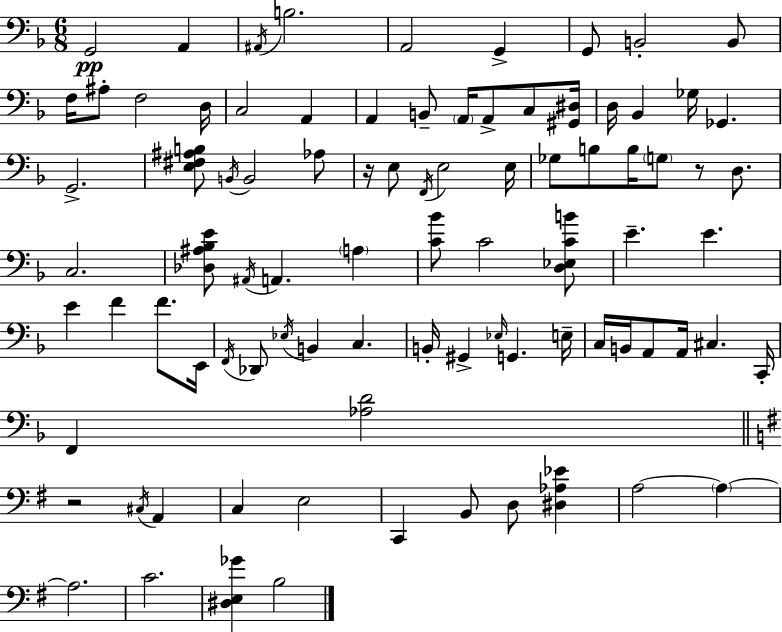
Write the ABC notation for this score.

X:1
T:
M:6/8
L:1/8
K:F clef=bass
!pp!G,,4 A,,2 | {/^A,,/2} =B,6 | A,,4 !accent!G,,2 | G,, .=B,,4 =B,, |
F,/2 .^A, F,4 D,/2 | C,4 A,,2 | A,,2 !tenuto!=B,, A,,/2 !accent!A,, C, [^G,,^D,]/2 | D,/2 B,,2 _G,/2 _G,,3 |
!accent!G,,6 | [E,^F,^A,=B,] {/=B,,/2} =B,,4 _A, | z/2 E, {/F,,/2} E,4 E,/2 | _G, =B, =B,/2 =G, z D,3/2 |
C,6 | [_D,^A,B,E] {/^A,,/2} =A,,3 =A,2 | [CB] C4 [D,_E,C=B] | !tenuto!E3 E3 |
E2 F2 F3/2 E,,/2 | {/F,,/2} _D,, {/_E,/2} =B,,2 C,3 | .=B,,/2 !accent!^G,,2 {_E,/2} =G,,3 !tenuto!=E,/2 | C,/2 =B,,/2 A,, A,,/2 ^C,3 .=C,,/2 |
F,,2 [_A,D]4 ||
K:Em clef=bass
z4 {/^C,/2} A,,2 | C,2 E,4 | C,,2 B,, D, [^D,_A,_E]2 | A,4- A,2- |
A,6 | C6 | [^D,E,_G]2 B,4 |]